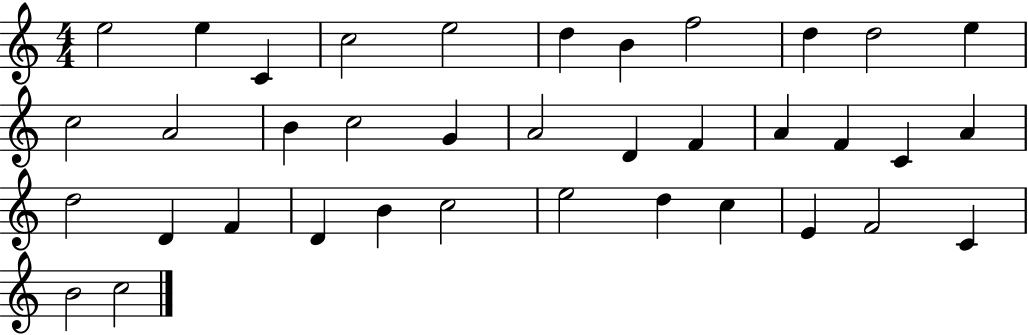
{
  \clef treble
  \numericTimeSignature
  \time 4/4
  \key c \major
  e''2 e''4 c'4 | c''2 e''2 | d''4 b'4 f''2 | d''4 d''2 e''4 | \break c''2 a'2 | b'4 c''2 g'4 | a'2 d'4 f'4 | a'4 f'4 c'4 a'4 | \break d''2 d'4 f'4 | d'4 b'4 c''2 | e''2 d''4 c''4 | e'4 f'2 c'4 | \break b'2 c''2 | \bar "|."
}